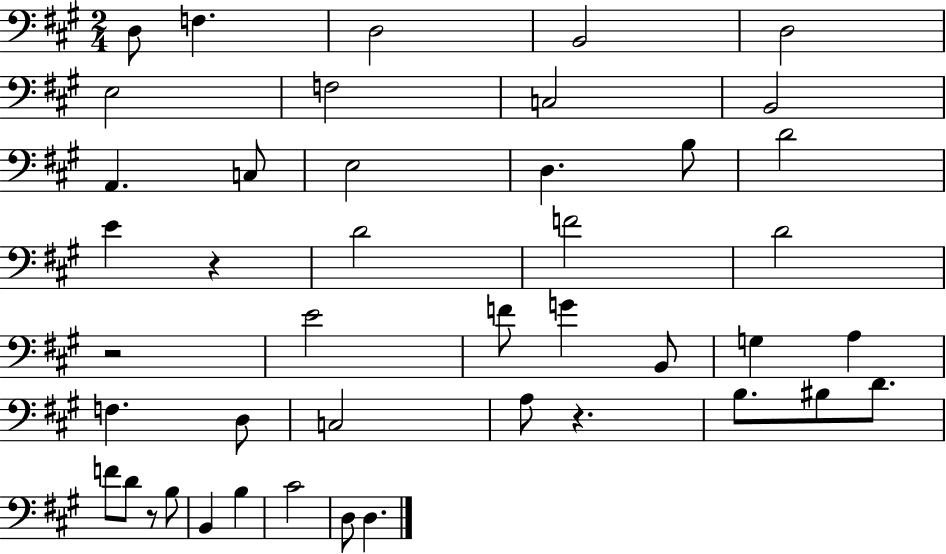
X:1
T:
M:2/4
L:1/8
K:A clef=bass
D, =F,3 | D,4 | B,,4 | D,4 |
E,4 | =F,4 | =C,4 | B,,4 |
A,,3 =C, | E,4 | D,3 B, | D4 |
E2 z2 | D4 | =F4 | D4 |
z4 | E4 | =F =G2 B,, | =G,2 A,2 |
=F,3 D, | =C,4 | A, z3 | B,3/2 ^B, D3/2 |
=F D z B, | B,,2 B,2 | C4 | D, D,3 |]